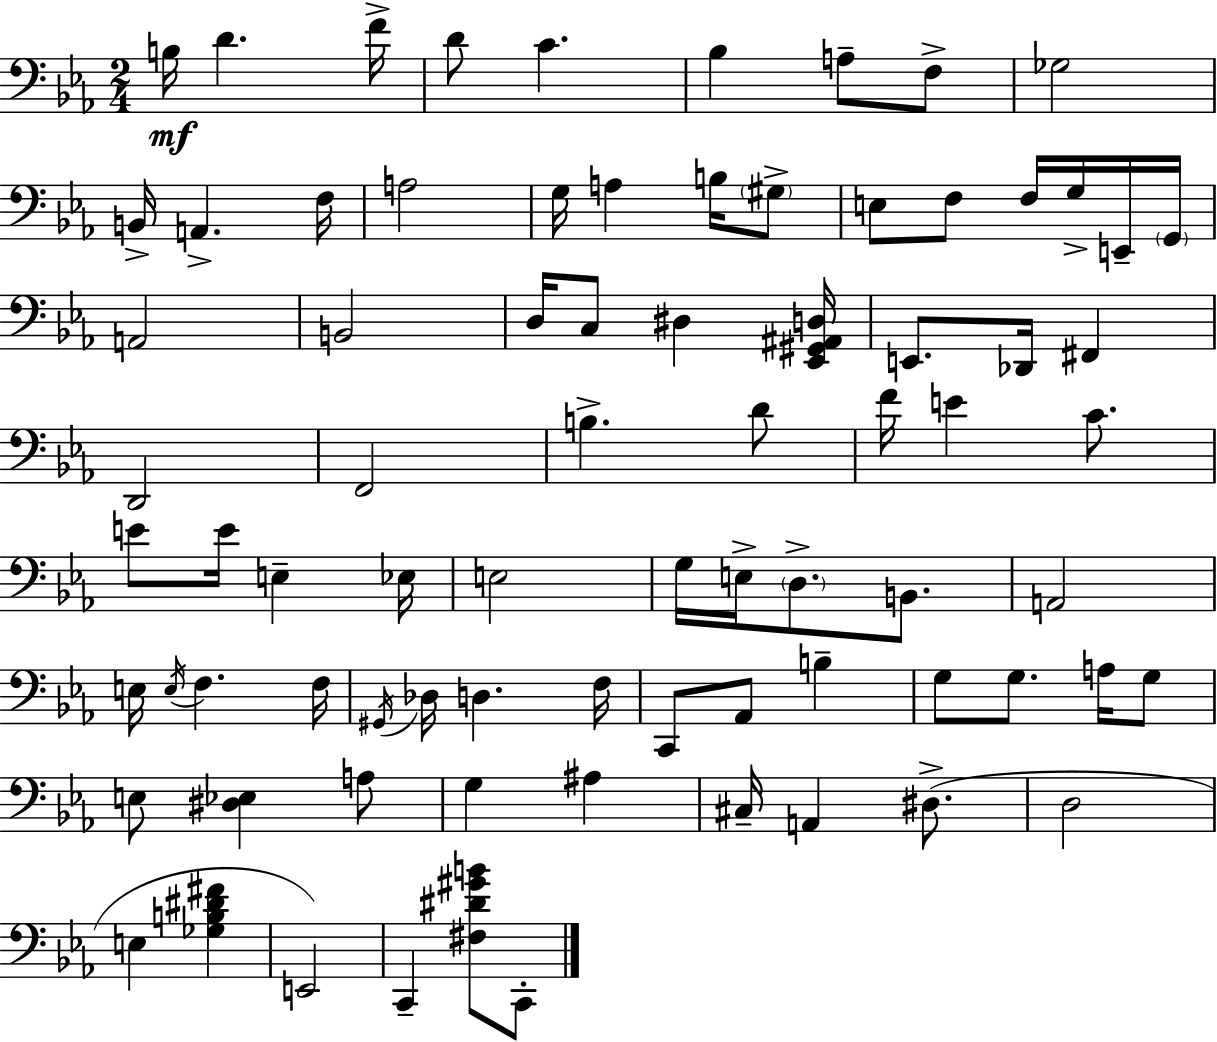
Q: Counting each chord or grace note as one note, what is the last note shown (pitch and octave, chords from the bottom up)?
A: C2